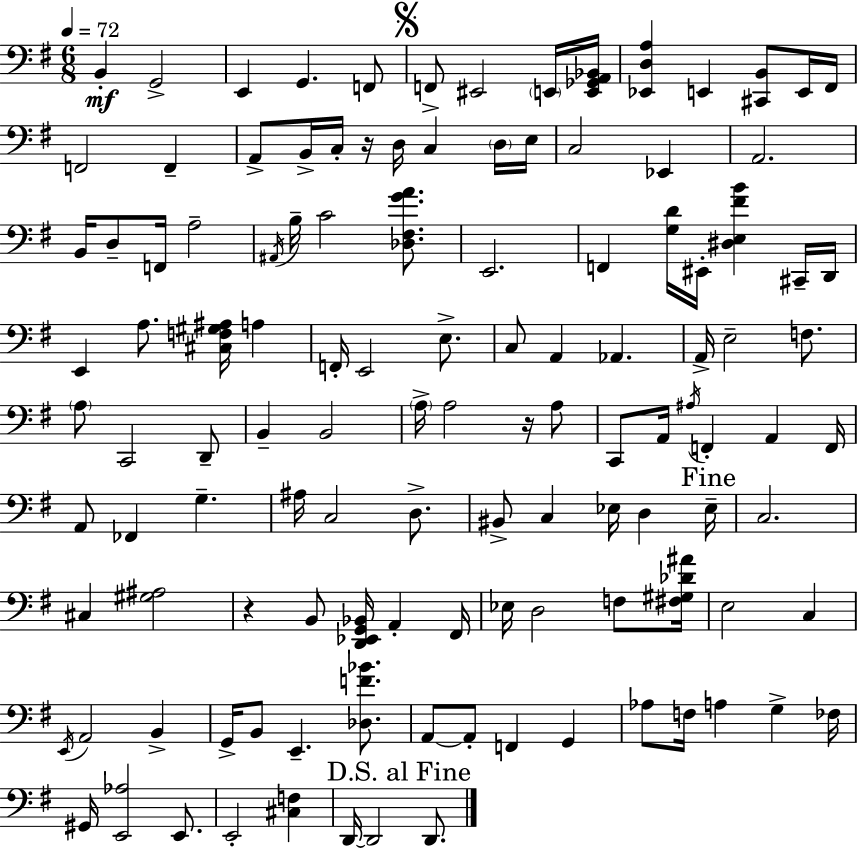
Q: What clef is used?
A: bass